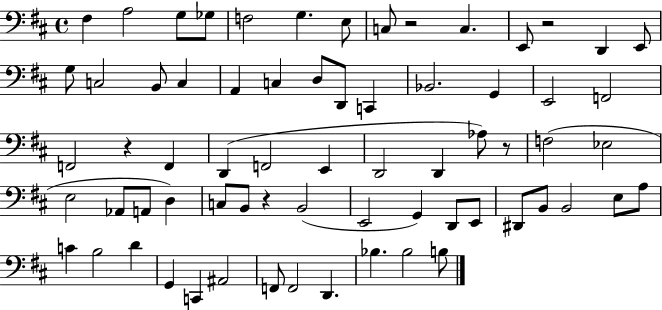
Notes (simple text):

F#3/q A3/h G3/e Gb3/e F3/h G3/q. E3/e C3/e R/h C3/q. E2/e R/h D2/q E2/e G3/e C3/h B2/e C3/q A2/q C3/q D3/e D2/e C2/q Bb2/h. G2/q E2/h F2/h F2/h R/q F2/q D2/q F2/h E2/q D2/h D2/q Ab3/e R/e F3/h Eb3/h E3/h Ab2/e A2/e D3/q C3/e B2/e R/q B2/h E2/h G2/q D2/e E2/e D#2/e B2/e B2/h E3/e A3/e C4/q B3/h D4/q G2/q C2/q A#2/h F2/e F2/h D2/q. Bb3/q. Bb3/h B3/e